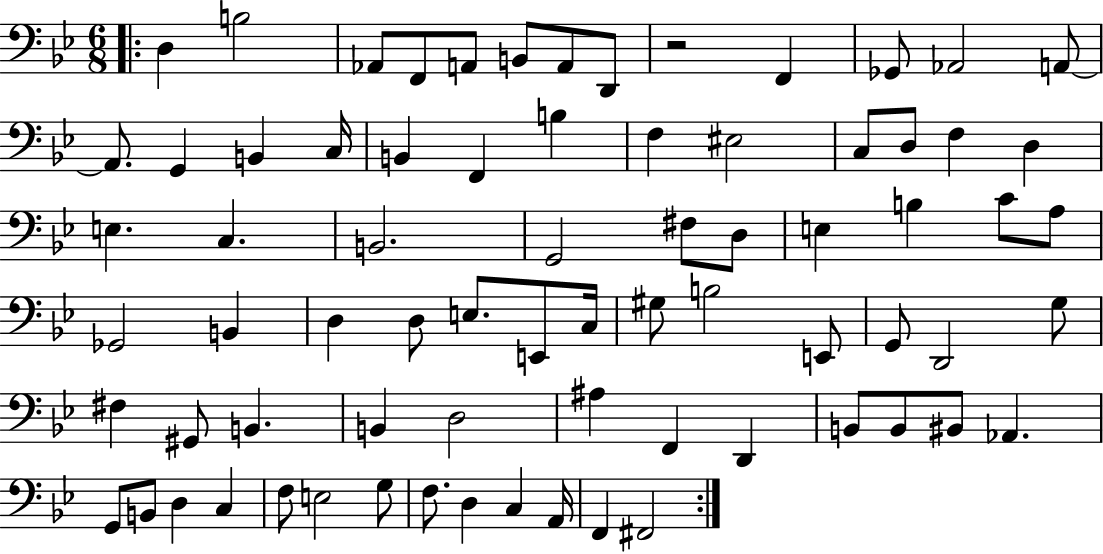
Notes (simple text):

D3/q B3/h Ab2/e F2/e A2/e B2/e A2/e D2/e R/h F2/q Gb2/e Ab2/h A2/e A2/e. G2/q B2/q C3/s B2/q F2/q B3/q F3/q E#3/h C3/e D3/e F3/q D3/q E3/q. C3/q. B2/h. G2/h F#3/e D3/e E3/q B3/q C4/e A3/e Gb2/h B2/q D3/q D3/e E3/e. E2/e C3/s G#3/e B3/h E2/e G2/e D2/h G3/e F#3/q G#2/e B2/q. B2/q D3/h A#3/q F2/q D2/q B2/e B2/e B#2/e Ab2/q. G2/e B2/e D3/q C3/q F3/e E3/h G3/e F3/e. D3/q C3/q A2/s F2/q F#2/h